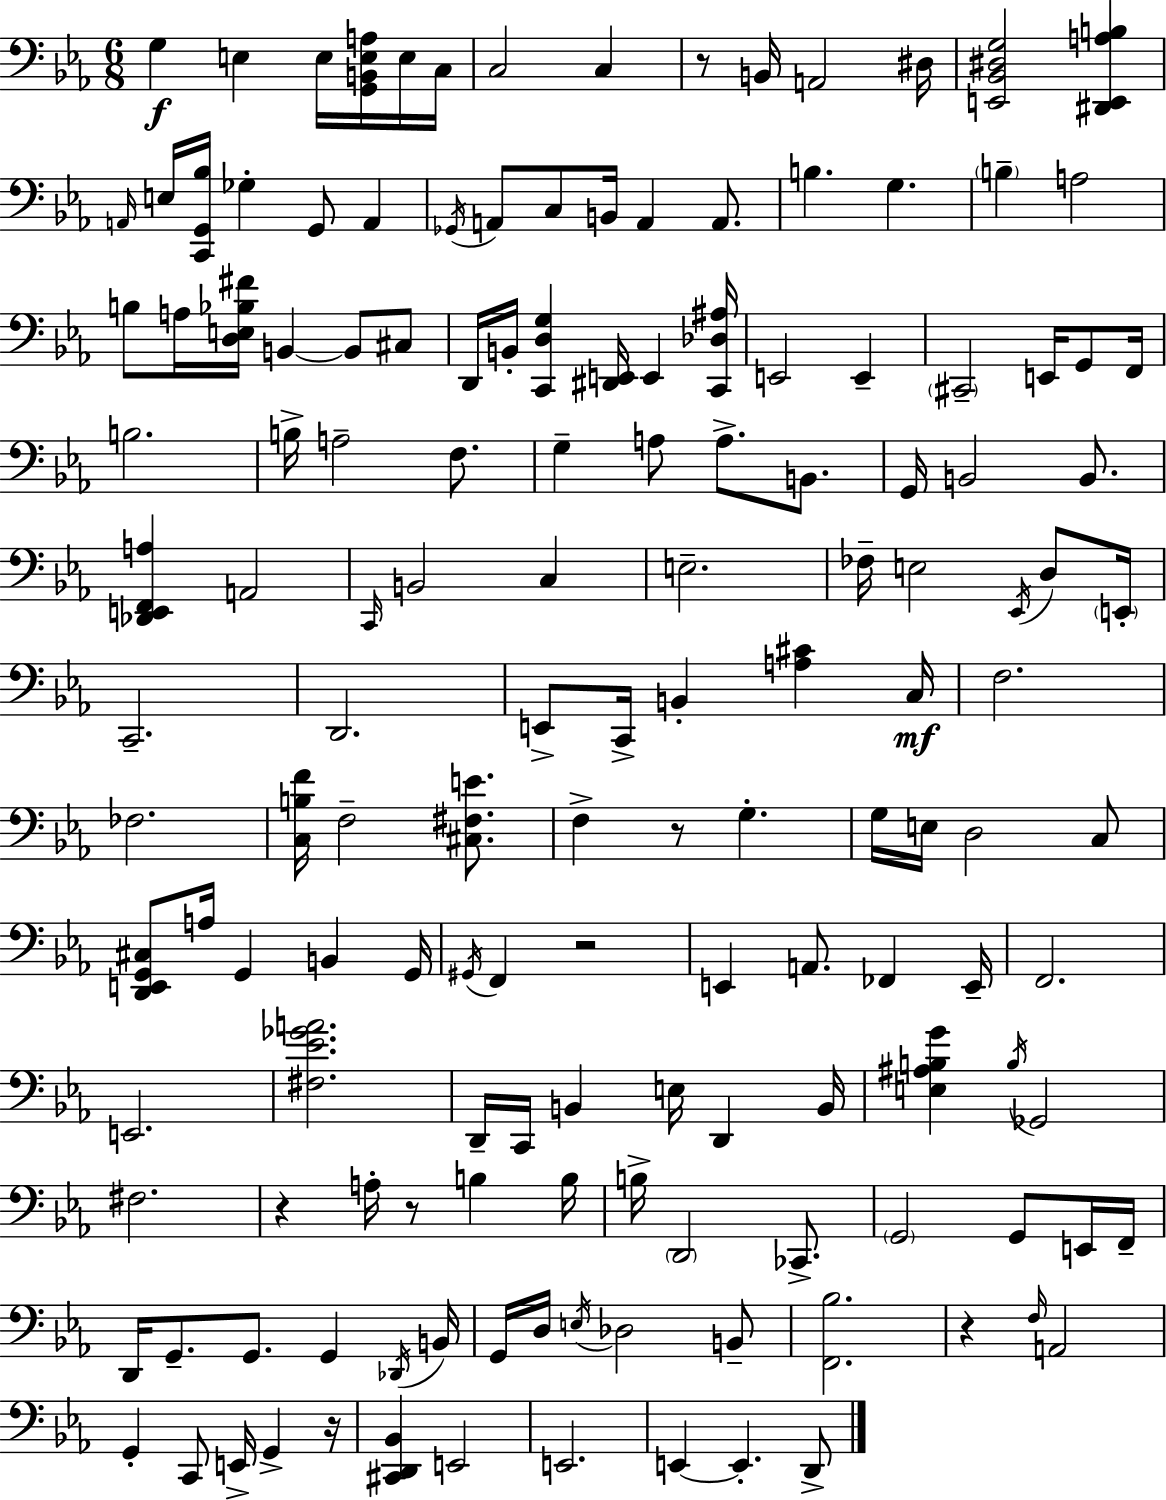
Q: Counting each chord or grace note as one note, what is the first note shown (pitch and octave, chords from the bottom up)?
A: G3